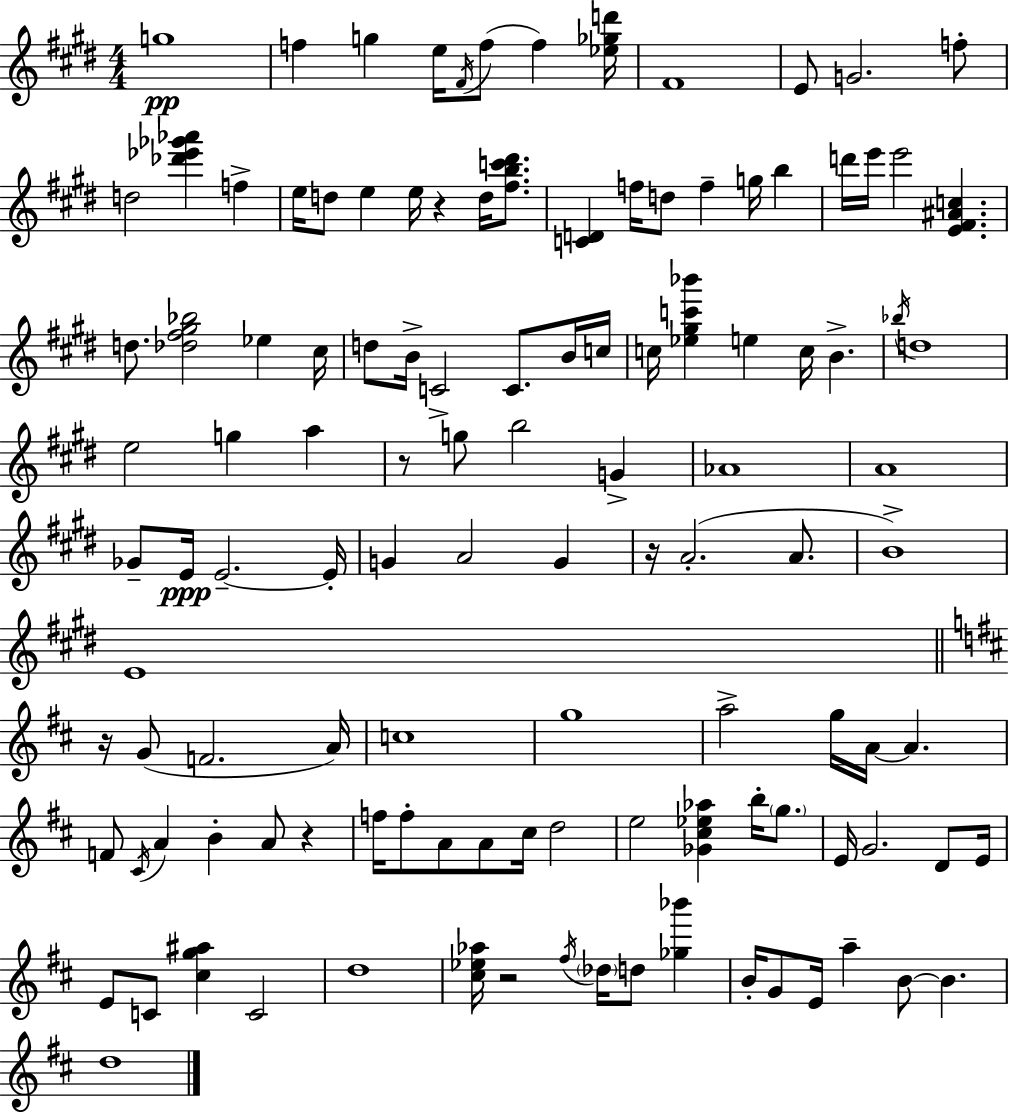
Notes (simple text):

G5/w F5/q G5/q E5/s {F#4/s} F5/e F5/q [Eb5,Gb5,D6]/s F#4/w E4/e G4/h. F5/e D5/h [Db6,Eb6,Gb6,Ab6]/q F5/q E5/s D5/e E5/q E5/s R/q D5/s [F#5,B5,C6,D#6]/e. [C4,D4]/q F5/s D5/e F5/q G5/s B5/q D6/s E6/s E6/h [E4,F#4,A#4,C5]/q. D5/e. [Db5,F#5,G#5,Bb5]/h Eb5/q C#5/s D5/e B4/s C4/h C4/e. B4/s C5/s C5/s [Eb5,G#5,C6,Bb6]/q E5/q C5/s B4/q. {Bb5/s} D5/w E5/h G5/q A5/q R/e G5/e B5/h G4/q Ab4/w A4/w Gb4/e E4/s E4/h. E4/s G4/q A4/h G4/q R/s A4/h. A4/e. B4/w E4/w R/s G4/e F4/h. A4/s C5/w G5/w A5/h G5/s A4/s A4/q. F4/e {C#4/s} A4/q B4/q A4/e R/q F5/s F5/e A4/e A4/e C#5/s D5/h E5/h [Gb4,C#5,Eb5,Ab5]/q B5/s G5/e. E4/s G4/h. D4/e E4/s E4/e C4/e [C#5,G5,A#5]/q C4/h D5/w [C#5,Eb5,Ab5]/s R/h {F#5/s} Db5/s D5/e [Gb5,Bb6]/q B4/s G4/e E4/s A5/q B4/e B4/q. D5/w